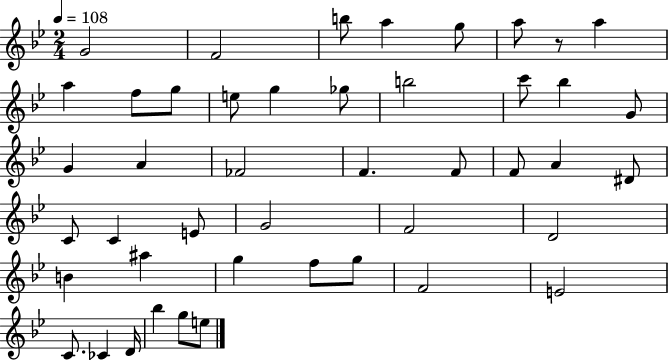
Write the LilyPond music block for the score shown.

{
  \clef treble
  \numericTimeSignature
  \time 2/4
  \key bes \major
  \tempo 4 = 108
  g'2 | f'2 | b''8 a''4 g''8 | a''8 r8 a''4 | \break a''4 f''8 g''8 | e''8 g''4 ges''8 | b''2 | c'''8 bes''4 g'8 | \break g'4 a'4 | fes'2 | f'4. f'8 | f'8 a'4 dis'8 | \break c'8 c'4 e'8 | g'2 | f'2 | d'2 | \break b'4 ais''4 | g''4 f''8 g''8 | f'2 | e'2 | \break c'8. ces'4 d'16 | bes''4 g''8 e''8 | \bar "|."
}